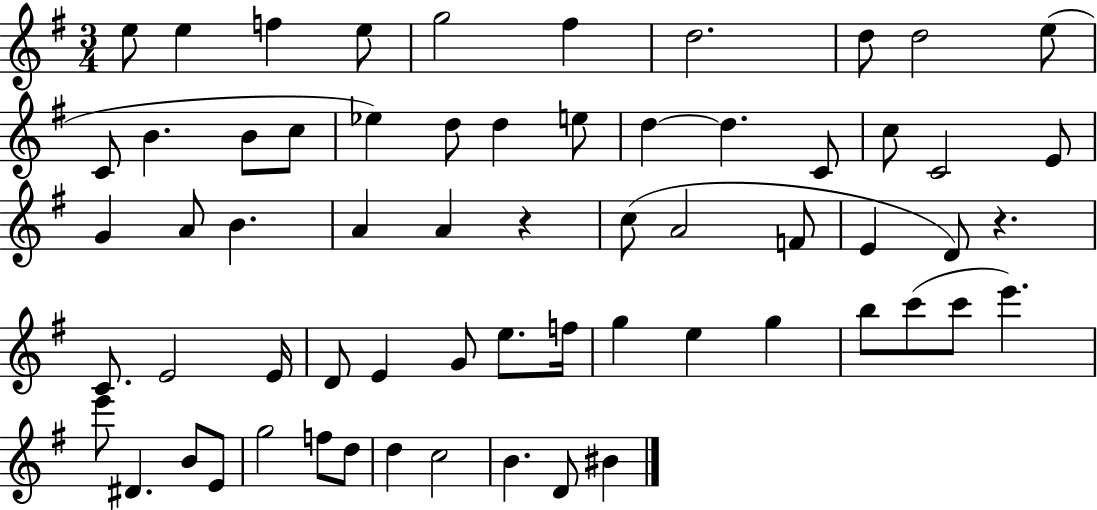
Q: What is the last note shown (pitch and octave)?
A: B#4